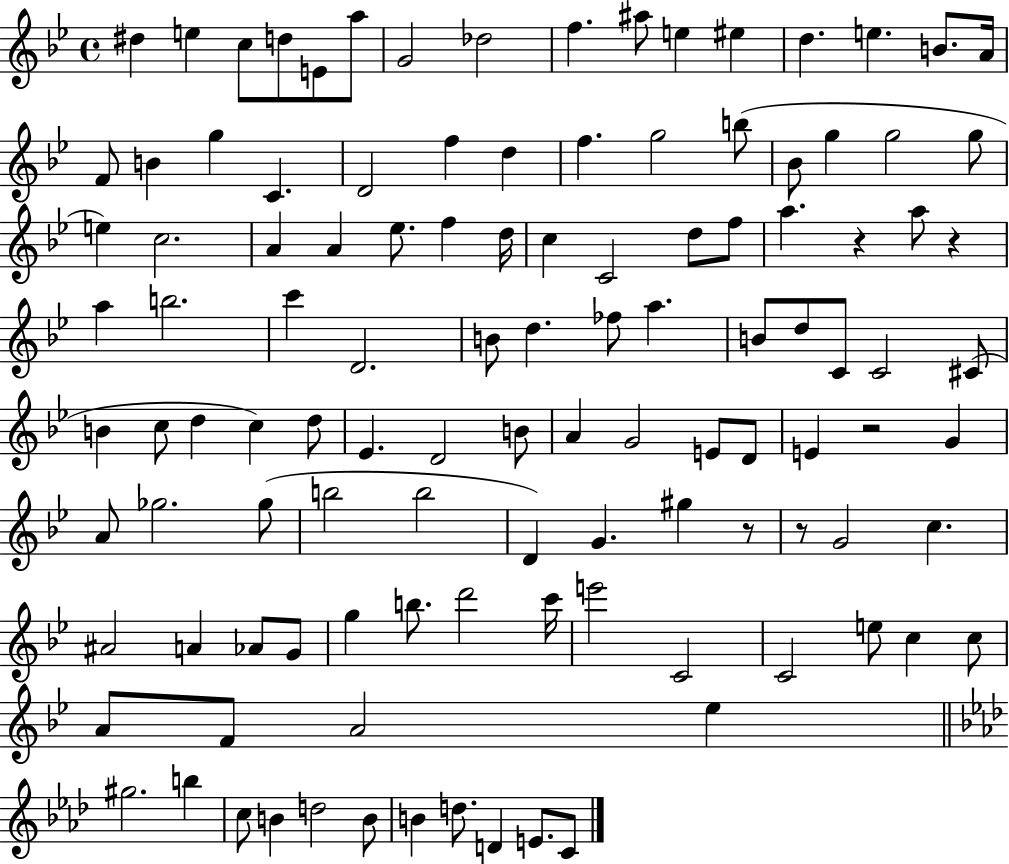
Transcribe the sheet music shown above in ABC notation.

X:1
T:
M:C
L:1/8
K:Bb
^d2 =e2 c =d =E a | G4 _d4 | f3 ^a =e2 ^e2 | d3 =e3 =B3/2 A/2 |
F =B2 g2 C3 | D4 f2 d2 | f3 g4 (=b | B g2 g4 g |
=e2) c6 | A2 A2 e3/2 f2 d/2 | c2 C4 d f | a3 z2 a z2 |
a2 =b6 | c'2 D6 | =B d3 _f a3 | =B d C C4 (^C |
=B2 c d2 c2) d | E3 D4 =B | A2 G4 =E D | =E2 z4 G2 |
A _g6 (_g | =b4 =b4 | D2) G3 ^g2 z | z G4 c3 |
^A4 =A2 _A G | g2 =b3/2 d'4 c'/2 | =e'4 C4 | C4 =e c2 c |
A F A4 e2 ||
K:Ab
^g6 =b2 | c =B2 =d4 =B | =B2 =d3/2 =D2 =E3/2 C |]